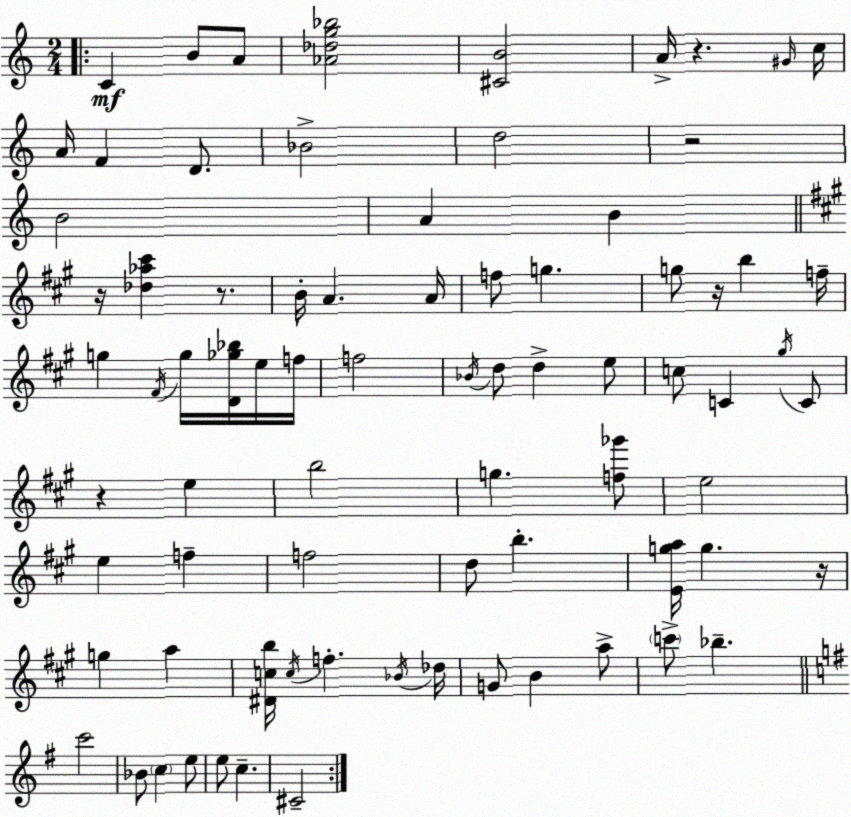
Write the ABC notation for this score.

X:1
T:
M:2/4
L:1/8
K:Am
|: !mf!C2 B A | [_A_dg_b]4 | [^CB]4 | !accent!A/2 z3 {^G/2} c/2 |
A/2 F2 D3/2 | !accent!_B4 | d4 | z4 |
B4 | A2 B2 ||
K:A
z/2 [_d_ac']2 z3/2 | .B/2 A3 A/2 | =f =g3 | =g z/2 b2 !tenuto!=f/2 |
=g2 {/F/2} =g/2 [D_g_b]/2 e/2 =f/2 | =f4 | {/_B/2} d !accent!d2 e | =c =C2 {/g/2} =C |
z2 e2 | b4 | =g3 [=f_g'] | e4 |
e2 !tenuto!=f2 | =f4 | d .b3 | [E=ga]/2 =g3 z/2 |
=g2 a2 | [^D=cb]/2 {/=c/2} .=f3 {/_B/2} _d/2 | =G B2 !accent!a | !accent!=c' !tenuto!_b3 ||
K:Em
c'4 | _B c2 e | e !tenuto!c3 | !tenuto!^C4 :|